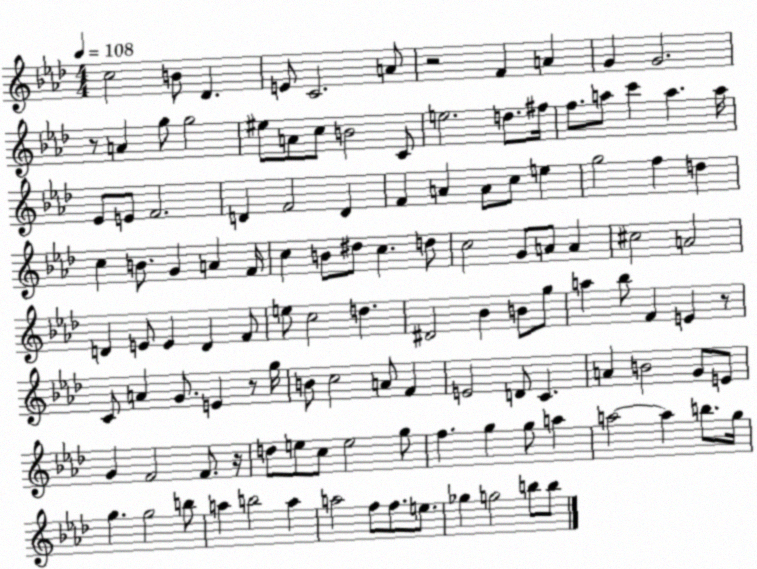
X:1
T:
M:4/4
L:1/8
Q:1/4=108
K:Ab
c4 =B D3 | =E C6 =A | z4 F2 =A2 | G2 G6 |
z =A2 g g4 | ^e =A c =B4 C | =e6 =d3/2 ^f/2 | f3/2 =a c'2 =a3 =a/2 |
E =E F6 | =D2 F4 =D2 | F2 =A2 =A c =e2 | g4 f2 =d2 |
c2 =B3/2 G2 =A2 F/2 | c2 =B ^d c3 =d | c4 G =A =A2 | ^c4 =A4 |
=D2 =E =E2 =D2 F | =e c4 =d3 | ^D4 B2 =B g | =a2 b F2 =E2 z |
C =A2 G3/2 =E2 z g/2 | =B c4 =A F2 | =E4 =D C3 | =A2 =B4 G =E |
G2 F4 F3/2 z/2 | =d =e c =e4 g | f3 g2 g =a2 | =a4- =a2 =b3/2 g/2 |
g3 g4 =b | =a2 =b4 =a2 | =a4 f f3/2 =e3/2 | _g2 =g4 =b =b |]